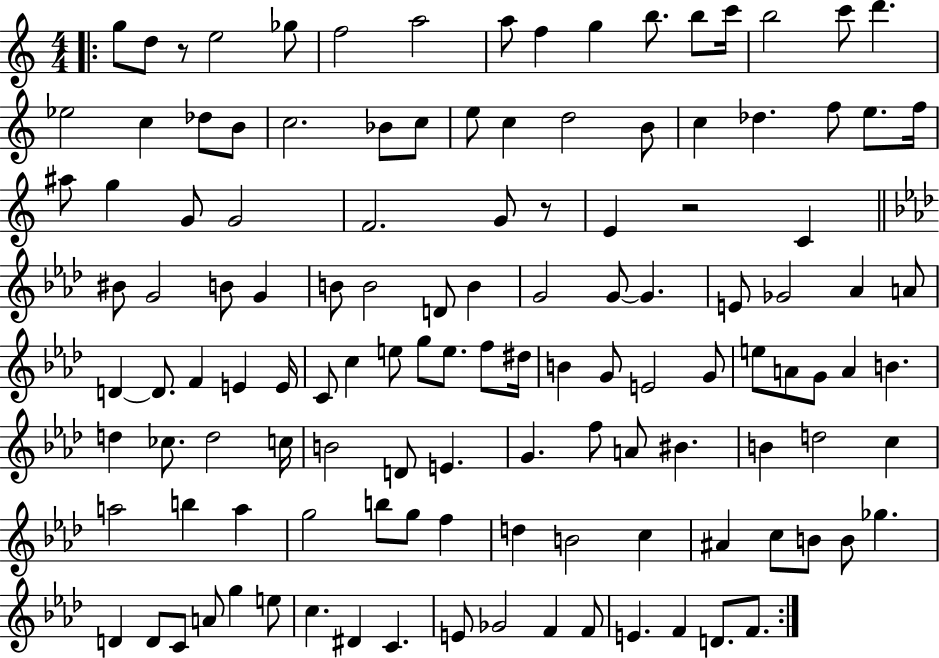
G5/e D5/e R/e E5/h Gb5/e F5/h A5/h A5/e F5/q G5/q B5/e. B5/e C6/s B5/h C6/e D6/q. Eb5/h C5/q Db5/e B4/e C5/h. Bb4/e C5/e E5/e C5/q D5/h B4/e C5/q Db5/q. F5/e E5/e. F5/s A#5/e G5/q G4/e G4/h F4/h. G4/e R/e E4/q R/h C4/q B#4/e G4/h B4/e G4/q B4/e B4/h D4/e B4/q G4/h G4/e G4/q. E4/e Gb4/h Ab4/q A4/e D4/q D4/e. F4/q E4/q E4/s C4/e C5/q E5/e G5/e E5/e. F5/e D#5/s B4/q G4/e E4/h G4/e E5/e A4/e G4/e A4/q B4/q. D5/q Cb5/e. D5/h C5/s B4/h D4/e E4/q. G4/q. F5/e A4/e B#4/q. B4/q D5/h C5/q A5/h B5/q A5/q G5/h B5/e G5/e F5/q D5/q B4/h C5/q A#4/q C5/e B4/e B4/e Gb5/q. D4/q D4/e C4/e A4/e G5/q E5/e C5/q. D#4/q C4/q. E4/e Gb4/h F4/q F4/e E4/q. F4/q D4/e. F4/e.